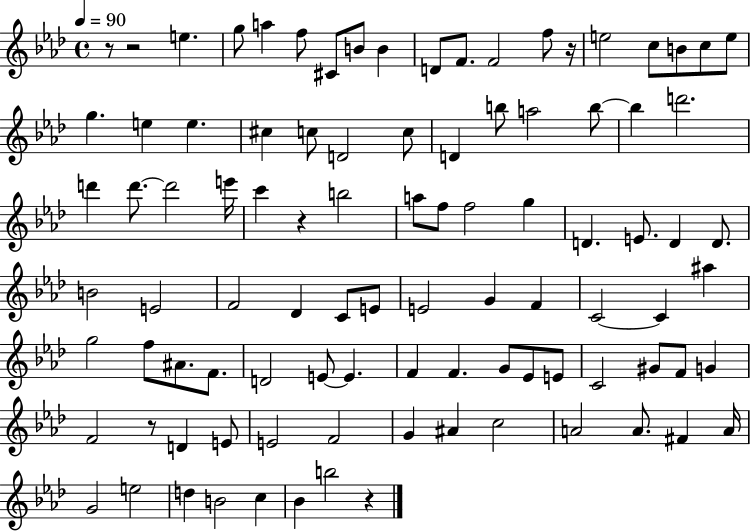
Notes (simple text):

R/e R/h E5/q. G5/e A5/q F5/e C#4/e B4/e B4/q D4/e F4/e. F4/h F5/e R/s E5/h C5/e B4/e C5/e E5/e G5/q. E5/q E5/q. C#5/q C5/e D4/h C5/e D4/q B5/e A5/h B5/e B5/q D6/h. D6/q D6/e. D6/h E6/s C6/q R/q B5/h A5/e F5/e F5/h G5/q D4/q. E4/e. D4/q D4/e. B4/h E4/h F4/h Db4/q C4/e E4/e E4/h G4/q F4/q C4/h C4/q A#5/q G5/h F5/e A#4/e. F4/e. D4/h E4/e E4/q. F4/q F4/q. G4/e Eb4/e E4/e C4/h G#4/e F4/e G4/q F4/h R/e D4/q E4/e E4/h F4/h G4/q A#4/q C5/h A4/h A4/e. F#4/q A4/s G4/h E5/h D5/q B4/h C5/q Bb4/q B5/h R/q